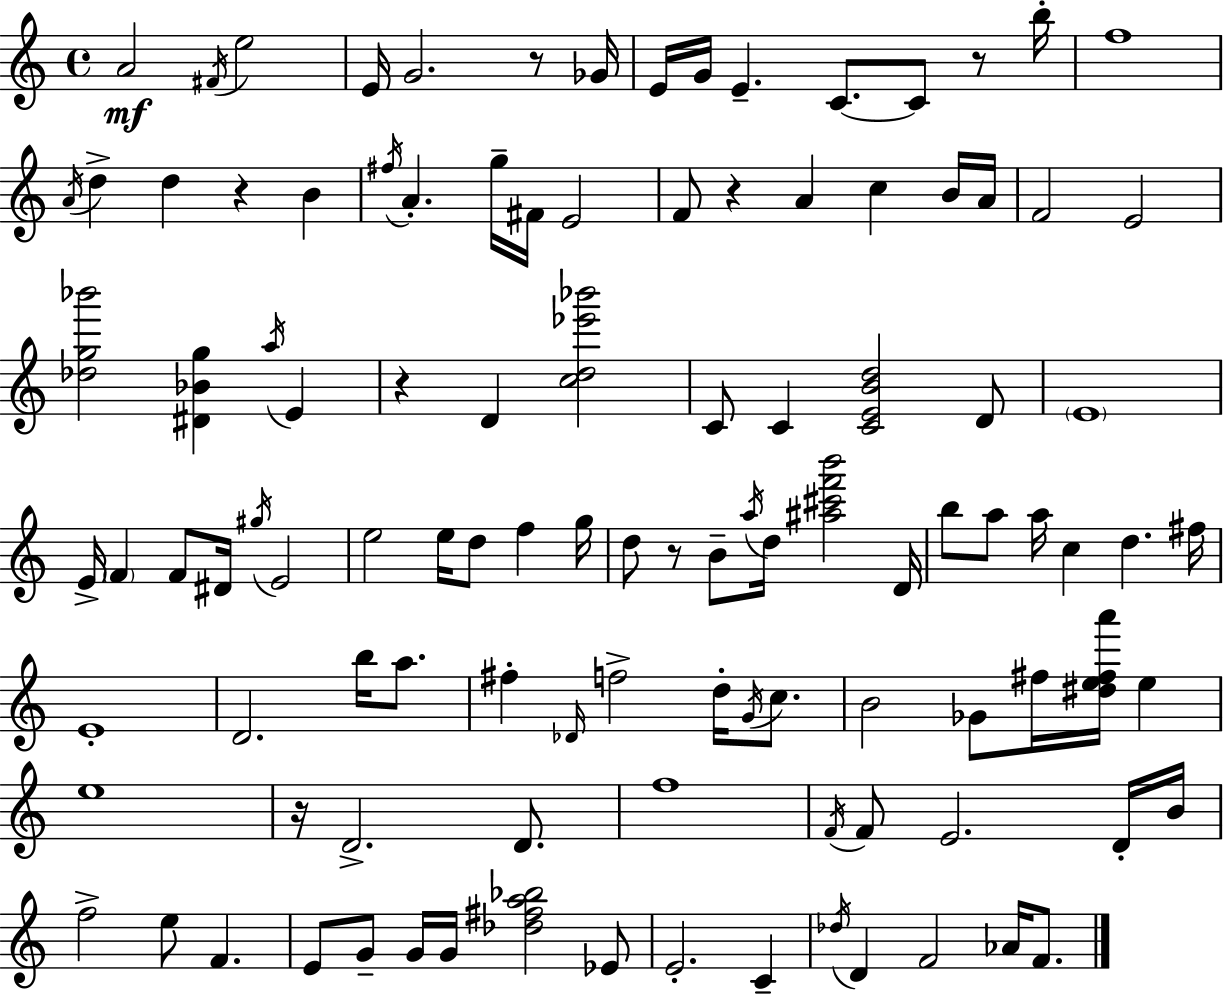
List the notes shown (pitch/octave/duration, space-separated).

A4/h {F#4/s} E5/h E4/s G4/h. R/e Gb4/s E4/s G4/s E4/q. C4/e. C4/e R/e B5/s F5/w {A4/s} D5/q D5/q R/q B4/q {F#5/s} A4/q. G5/s F#4/s E4/h F4/e R/q A4/q C5/q B4/s A4/s F4/h E4/h [Db5,G5,Bb6]/h [D#4,Bb4,G5]/q {A5/s} E4/q R/q D4/q [C5,D5,Eb6,Bb6]/h C4/e C4/q [C4,E4,B4,D5]/h D4/e E4/w E4/s F4/q F4/e D#4/s {G#5/s} E4/h E5/h E5/s D5/e F5/q G5/s D5/e R/e B4/e {A5/s} D5/s [A#5,C#6,F6,B6]/h D4/s B5/e A5/e A5/s C5/q D5/q. F#5/s E4/w D4/h. B5/s A5/e. F#5/q {Db4/s} F5/h D5/s {G4/s} C5/e. B4/h Gb4/e F#5/s [D#5,E5,F#5,A6]/s E5/q E5/w R/s D4/h. D4/e. F5/w {F4/s} F4/e E4/h. D4/s B4/s F5/h E5/e F4/q. E4/e G4/e G4/s G4/s [Db5,F#5,A5,Bb5]/h Eb4/e E4/h. C4/q {Db5/s} D4/q F4/h Ab4/s F4/e.